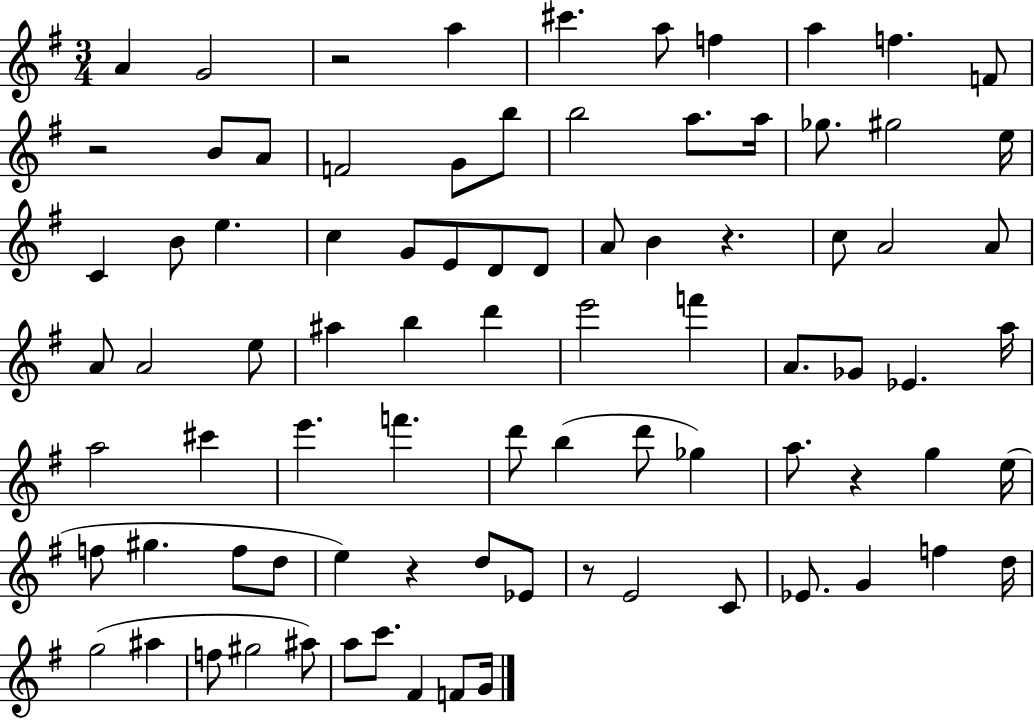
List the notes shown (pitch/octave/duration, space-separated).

A4/q G4/h R/h A5/q C#6/q. A5/e F5/q A5/q F5/q. F4/e R/h B4/e A4/e F4/h G4/e B5/e B5/h A5/e. A5/s Gb5/e. G#5/h E5/s C4/q B4/e E5/q. C5/q G4/e E4/e D4/e D4/e A4/e B4/q R/q. C5/e A4/h A4/e A4/e A4/h E5/e A#5/q B5/q D6/q E6/h F6/q A4/e. Gb4/e Eb4/q. A5/s A5/h C#6/q E6/q. F6/q. D6/e B5/q D6/e Gb5/q A5/e. R/q G5/q E5/s F5/e G#5/q. F5/e D5/e E5/q R/q D5/e Eb4/e R/e E4/h C4/e Eb4/e. G4/q F5/q D5/s G5/h A#5/q F5/e G#5/h A#5/e A5/e C6/e. F#4/q F4/e G4/s